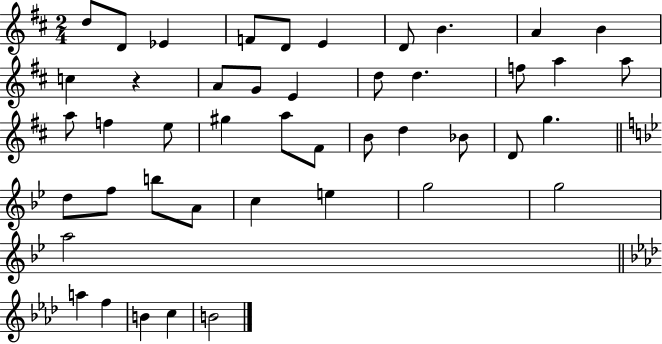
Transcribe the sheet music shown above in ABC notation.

X:1
T:
M:2/4
L:1/8
K:D
d D _E2 | =F D E2 | D B3 | A2 B2 |
=c2 z2 | A G E2 | d d3 | =f a2 a |
a =f2 e | ^g2 a F | B d2 _B | D g3 ||
K:Bb
d f =b A | c2 =e2 | g4 | g4 |
a4 ||
K:Ab
=a2 f2 | =B2 c2 | =B4 |]